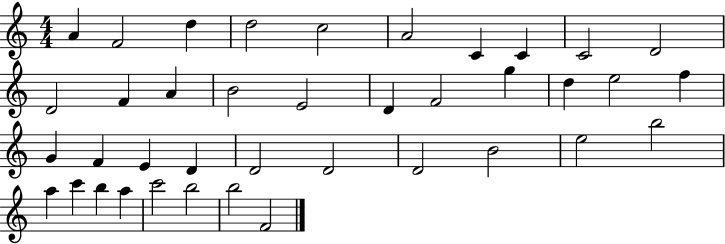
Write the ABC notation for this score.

X:1
T:
M:4/4
L:1/8
K:C
A2 F4 d2 | d4 c4 | A4 C2 C2 | C4 D4 |
D4 F2 A2 | B4 E4 | D2 F4 g2 | d2 e4 f2 |
G2 F2 E2 D2 | D4 D4 | D4 B4 | e4 b4 |
a2 c'2 b2 a2 | c'4 b4 | b4 F4 |]